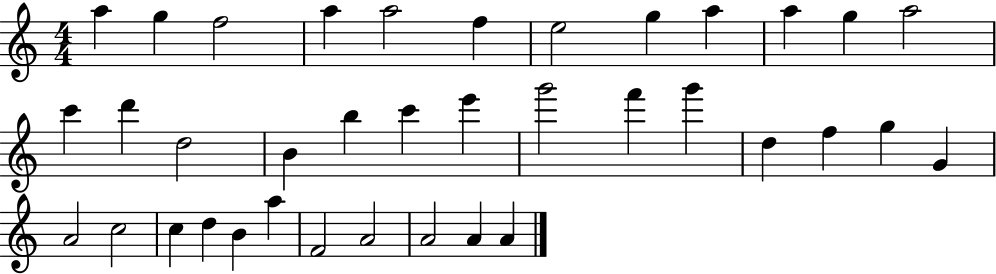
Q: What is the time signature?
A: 4/4